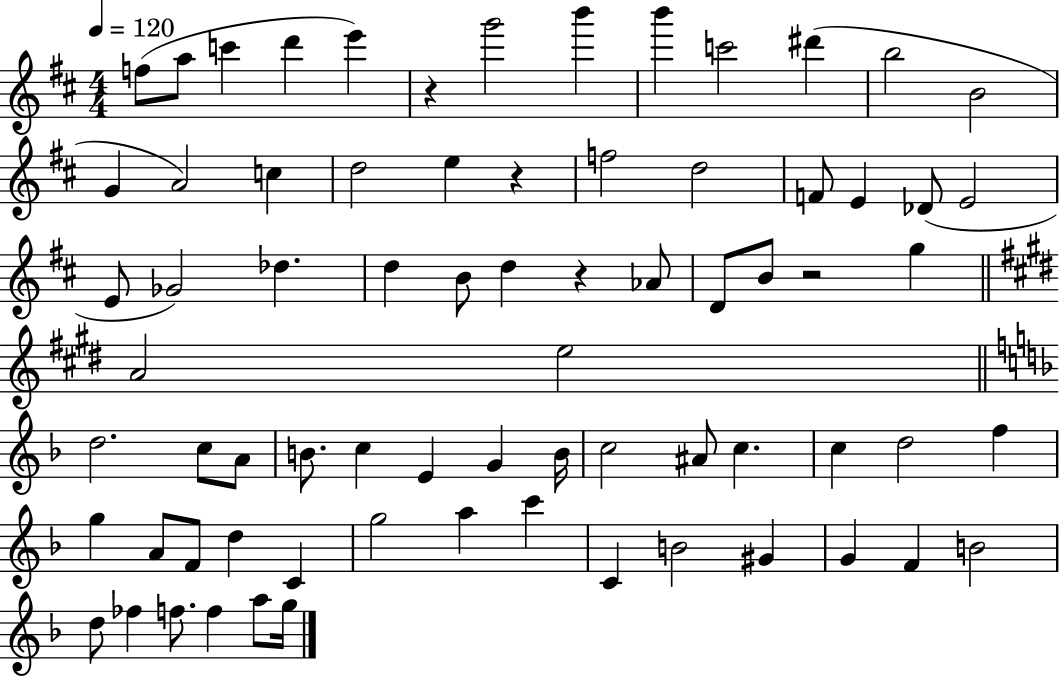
F5/e A5/e C6/q D6/q E6/q R/q G6/h B6/q B6/q C6/h D#6/q B5/h B4/h G4/q A4/h C5/q D5/h E5/q R/q F5/h D5/h F4/e E4/q Db4/e E4/h E4/e Gb4/h Db5/q. D5/q B4/e D5/q R/q Ab4/e D4/e B4/e R/h G5/q A4/h E5/h D5/h. C5/e A4/e B4/e. C5/q E4/q G4/q B4/s C5/h A#4/e C5/q. C5/q D5/h F5/q G5/q A4/e F4/e D5/q C4/q G5/h A5/q C6/q C4/q B4/h G#4/q G4/q F4/q B4/h D5/e Fb5/q F5/e. F5/q A5/e G5/s